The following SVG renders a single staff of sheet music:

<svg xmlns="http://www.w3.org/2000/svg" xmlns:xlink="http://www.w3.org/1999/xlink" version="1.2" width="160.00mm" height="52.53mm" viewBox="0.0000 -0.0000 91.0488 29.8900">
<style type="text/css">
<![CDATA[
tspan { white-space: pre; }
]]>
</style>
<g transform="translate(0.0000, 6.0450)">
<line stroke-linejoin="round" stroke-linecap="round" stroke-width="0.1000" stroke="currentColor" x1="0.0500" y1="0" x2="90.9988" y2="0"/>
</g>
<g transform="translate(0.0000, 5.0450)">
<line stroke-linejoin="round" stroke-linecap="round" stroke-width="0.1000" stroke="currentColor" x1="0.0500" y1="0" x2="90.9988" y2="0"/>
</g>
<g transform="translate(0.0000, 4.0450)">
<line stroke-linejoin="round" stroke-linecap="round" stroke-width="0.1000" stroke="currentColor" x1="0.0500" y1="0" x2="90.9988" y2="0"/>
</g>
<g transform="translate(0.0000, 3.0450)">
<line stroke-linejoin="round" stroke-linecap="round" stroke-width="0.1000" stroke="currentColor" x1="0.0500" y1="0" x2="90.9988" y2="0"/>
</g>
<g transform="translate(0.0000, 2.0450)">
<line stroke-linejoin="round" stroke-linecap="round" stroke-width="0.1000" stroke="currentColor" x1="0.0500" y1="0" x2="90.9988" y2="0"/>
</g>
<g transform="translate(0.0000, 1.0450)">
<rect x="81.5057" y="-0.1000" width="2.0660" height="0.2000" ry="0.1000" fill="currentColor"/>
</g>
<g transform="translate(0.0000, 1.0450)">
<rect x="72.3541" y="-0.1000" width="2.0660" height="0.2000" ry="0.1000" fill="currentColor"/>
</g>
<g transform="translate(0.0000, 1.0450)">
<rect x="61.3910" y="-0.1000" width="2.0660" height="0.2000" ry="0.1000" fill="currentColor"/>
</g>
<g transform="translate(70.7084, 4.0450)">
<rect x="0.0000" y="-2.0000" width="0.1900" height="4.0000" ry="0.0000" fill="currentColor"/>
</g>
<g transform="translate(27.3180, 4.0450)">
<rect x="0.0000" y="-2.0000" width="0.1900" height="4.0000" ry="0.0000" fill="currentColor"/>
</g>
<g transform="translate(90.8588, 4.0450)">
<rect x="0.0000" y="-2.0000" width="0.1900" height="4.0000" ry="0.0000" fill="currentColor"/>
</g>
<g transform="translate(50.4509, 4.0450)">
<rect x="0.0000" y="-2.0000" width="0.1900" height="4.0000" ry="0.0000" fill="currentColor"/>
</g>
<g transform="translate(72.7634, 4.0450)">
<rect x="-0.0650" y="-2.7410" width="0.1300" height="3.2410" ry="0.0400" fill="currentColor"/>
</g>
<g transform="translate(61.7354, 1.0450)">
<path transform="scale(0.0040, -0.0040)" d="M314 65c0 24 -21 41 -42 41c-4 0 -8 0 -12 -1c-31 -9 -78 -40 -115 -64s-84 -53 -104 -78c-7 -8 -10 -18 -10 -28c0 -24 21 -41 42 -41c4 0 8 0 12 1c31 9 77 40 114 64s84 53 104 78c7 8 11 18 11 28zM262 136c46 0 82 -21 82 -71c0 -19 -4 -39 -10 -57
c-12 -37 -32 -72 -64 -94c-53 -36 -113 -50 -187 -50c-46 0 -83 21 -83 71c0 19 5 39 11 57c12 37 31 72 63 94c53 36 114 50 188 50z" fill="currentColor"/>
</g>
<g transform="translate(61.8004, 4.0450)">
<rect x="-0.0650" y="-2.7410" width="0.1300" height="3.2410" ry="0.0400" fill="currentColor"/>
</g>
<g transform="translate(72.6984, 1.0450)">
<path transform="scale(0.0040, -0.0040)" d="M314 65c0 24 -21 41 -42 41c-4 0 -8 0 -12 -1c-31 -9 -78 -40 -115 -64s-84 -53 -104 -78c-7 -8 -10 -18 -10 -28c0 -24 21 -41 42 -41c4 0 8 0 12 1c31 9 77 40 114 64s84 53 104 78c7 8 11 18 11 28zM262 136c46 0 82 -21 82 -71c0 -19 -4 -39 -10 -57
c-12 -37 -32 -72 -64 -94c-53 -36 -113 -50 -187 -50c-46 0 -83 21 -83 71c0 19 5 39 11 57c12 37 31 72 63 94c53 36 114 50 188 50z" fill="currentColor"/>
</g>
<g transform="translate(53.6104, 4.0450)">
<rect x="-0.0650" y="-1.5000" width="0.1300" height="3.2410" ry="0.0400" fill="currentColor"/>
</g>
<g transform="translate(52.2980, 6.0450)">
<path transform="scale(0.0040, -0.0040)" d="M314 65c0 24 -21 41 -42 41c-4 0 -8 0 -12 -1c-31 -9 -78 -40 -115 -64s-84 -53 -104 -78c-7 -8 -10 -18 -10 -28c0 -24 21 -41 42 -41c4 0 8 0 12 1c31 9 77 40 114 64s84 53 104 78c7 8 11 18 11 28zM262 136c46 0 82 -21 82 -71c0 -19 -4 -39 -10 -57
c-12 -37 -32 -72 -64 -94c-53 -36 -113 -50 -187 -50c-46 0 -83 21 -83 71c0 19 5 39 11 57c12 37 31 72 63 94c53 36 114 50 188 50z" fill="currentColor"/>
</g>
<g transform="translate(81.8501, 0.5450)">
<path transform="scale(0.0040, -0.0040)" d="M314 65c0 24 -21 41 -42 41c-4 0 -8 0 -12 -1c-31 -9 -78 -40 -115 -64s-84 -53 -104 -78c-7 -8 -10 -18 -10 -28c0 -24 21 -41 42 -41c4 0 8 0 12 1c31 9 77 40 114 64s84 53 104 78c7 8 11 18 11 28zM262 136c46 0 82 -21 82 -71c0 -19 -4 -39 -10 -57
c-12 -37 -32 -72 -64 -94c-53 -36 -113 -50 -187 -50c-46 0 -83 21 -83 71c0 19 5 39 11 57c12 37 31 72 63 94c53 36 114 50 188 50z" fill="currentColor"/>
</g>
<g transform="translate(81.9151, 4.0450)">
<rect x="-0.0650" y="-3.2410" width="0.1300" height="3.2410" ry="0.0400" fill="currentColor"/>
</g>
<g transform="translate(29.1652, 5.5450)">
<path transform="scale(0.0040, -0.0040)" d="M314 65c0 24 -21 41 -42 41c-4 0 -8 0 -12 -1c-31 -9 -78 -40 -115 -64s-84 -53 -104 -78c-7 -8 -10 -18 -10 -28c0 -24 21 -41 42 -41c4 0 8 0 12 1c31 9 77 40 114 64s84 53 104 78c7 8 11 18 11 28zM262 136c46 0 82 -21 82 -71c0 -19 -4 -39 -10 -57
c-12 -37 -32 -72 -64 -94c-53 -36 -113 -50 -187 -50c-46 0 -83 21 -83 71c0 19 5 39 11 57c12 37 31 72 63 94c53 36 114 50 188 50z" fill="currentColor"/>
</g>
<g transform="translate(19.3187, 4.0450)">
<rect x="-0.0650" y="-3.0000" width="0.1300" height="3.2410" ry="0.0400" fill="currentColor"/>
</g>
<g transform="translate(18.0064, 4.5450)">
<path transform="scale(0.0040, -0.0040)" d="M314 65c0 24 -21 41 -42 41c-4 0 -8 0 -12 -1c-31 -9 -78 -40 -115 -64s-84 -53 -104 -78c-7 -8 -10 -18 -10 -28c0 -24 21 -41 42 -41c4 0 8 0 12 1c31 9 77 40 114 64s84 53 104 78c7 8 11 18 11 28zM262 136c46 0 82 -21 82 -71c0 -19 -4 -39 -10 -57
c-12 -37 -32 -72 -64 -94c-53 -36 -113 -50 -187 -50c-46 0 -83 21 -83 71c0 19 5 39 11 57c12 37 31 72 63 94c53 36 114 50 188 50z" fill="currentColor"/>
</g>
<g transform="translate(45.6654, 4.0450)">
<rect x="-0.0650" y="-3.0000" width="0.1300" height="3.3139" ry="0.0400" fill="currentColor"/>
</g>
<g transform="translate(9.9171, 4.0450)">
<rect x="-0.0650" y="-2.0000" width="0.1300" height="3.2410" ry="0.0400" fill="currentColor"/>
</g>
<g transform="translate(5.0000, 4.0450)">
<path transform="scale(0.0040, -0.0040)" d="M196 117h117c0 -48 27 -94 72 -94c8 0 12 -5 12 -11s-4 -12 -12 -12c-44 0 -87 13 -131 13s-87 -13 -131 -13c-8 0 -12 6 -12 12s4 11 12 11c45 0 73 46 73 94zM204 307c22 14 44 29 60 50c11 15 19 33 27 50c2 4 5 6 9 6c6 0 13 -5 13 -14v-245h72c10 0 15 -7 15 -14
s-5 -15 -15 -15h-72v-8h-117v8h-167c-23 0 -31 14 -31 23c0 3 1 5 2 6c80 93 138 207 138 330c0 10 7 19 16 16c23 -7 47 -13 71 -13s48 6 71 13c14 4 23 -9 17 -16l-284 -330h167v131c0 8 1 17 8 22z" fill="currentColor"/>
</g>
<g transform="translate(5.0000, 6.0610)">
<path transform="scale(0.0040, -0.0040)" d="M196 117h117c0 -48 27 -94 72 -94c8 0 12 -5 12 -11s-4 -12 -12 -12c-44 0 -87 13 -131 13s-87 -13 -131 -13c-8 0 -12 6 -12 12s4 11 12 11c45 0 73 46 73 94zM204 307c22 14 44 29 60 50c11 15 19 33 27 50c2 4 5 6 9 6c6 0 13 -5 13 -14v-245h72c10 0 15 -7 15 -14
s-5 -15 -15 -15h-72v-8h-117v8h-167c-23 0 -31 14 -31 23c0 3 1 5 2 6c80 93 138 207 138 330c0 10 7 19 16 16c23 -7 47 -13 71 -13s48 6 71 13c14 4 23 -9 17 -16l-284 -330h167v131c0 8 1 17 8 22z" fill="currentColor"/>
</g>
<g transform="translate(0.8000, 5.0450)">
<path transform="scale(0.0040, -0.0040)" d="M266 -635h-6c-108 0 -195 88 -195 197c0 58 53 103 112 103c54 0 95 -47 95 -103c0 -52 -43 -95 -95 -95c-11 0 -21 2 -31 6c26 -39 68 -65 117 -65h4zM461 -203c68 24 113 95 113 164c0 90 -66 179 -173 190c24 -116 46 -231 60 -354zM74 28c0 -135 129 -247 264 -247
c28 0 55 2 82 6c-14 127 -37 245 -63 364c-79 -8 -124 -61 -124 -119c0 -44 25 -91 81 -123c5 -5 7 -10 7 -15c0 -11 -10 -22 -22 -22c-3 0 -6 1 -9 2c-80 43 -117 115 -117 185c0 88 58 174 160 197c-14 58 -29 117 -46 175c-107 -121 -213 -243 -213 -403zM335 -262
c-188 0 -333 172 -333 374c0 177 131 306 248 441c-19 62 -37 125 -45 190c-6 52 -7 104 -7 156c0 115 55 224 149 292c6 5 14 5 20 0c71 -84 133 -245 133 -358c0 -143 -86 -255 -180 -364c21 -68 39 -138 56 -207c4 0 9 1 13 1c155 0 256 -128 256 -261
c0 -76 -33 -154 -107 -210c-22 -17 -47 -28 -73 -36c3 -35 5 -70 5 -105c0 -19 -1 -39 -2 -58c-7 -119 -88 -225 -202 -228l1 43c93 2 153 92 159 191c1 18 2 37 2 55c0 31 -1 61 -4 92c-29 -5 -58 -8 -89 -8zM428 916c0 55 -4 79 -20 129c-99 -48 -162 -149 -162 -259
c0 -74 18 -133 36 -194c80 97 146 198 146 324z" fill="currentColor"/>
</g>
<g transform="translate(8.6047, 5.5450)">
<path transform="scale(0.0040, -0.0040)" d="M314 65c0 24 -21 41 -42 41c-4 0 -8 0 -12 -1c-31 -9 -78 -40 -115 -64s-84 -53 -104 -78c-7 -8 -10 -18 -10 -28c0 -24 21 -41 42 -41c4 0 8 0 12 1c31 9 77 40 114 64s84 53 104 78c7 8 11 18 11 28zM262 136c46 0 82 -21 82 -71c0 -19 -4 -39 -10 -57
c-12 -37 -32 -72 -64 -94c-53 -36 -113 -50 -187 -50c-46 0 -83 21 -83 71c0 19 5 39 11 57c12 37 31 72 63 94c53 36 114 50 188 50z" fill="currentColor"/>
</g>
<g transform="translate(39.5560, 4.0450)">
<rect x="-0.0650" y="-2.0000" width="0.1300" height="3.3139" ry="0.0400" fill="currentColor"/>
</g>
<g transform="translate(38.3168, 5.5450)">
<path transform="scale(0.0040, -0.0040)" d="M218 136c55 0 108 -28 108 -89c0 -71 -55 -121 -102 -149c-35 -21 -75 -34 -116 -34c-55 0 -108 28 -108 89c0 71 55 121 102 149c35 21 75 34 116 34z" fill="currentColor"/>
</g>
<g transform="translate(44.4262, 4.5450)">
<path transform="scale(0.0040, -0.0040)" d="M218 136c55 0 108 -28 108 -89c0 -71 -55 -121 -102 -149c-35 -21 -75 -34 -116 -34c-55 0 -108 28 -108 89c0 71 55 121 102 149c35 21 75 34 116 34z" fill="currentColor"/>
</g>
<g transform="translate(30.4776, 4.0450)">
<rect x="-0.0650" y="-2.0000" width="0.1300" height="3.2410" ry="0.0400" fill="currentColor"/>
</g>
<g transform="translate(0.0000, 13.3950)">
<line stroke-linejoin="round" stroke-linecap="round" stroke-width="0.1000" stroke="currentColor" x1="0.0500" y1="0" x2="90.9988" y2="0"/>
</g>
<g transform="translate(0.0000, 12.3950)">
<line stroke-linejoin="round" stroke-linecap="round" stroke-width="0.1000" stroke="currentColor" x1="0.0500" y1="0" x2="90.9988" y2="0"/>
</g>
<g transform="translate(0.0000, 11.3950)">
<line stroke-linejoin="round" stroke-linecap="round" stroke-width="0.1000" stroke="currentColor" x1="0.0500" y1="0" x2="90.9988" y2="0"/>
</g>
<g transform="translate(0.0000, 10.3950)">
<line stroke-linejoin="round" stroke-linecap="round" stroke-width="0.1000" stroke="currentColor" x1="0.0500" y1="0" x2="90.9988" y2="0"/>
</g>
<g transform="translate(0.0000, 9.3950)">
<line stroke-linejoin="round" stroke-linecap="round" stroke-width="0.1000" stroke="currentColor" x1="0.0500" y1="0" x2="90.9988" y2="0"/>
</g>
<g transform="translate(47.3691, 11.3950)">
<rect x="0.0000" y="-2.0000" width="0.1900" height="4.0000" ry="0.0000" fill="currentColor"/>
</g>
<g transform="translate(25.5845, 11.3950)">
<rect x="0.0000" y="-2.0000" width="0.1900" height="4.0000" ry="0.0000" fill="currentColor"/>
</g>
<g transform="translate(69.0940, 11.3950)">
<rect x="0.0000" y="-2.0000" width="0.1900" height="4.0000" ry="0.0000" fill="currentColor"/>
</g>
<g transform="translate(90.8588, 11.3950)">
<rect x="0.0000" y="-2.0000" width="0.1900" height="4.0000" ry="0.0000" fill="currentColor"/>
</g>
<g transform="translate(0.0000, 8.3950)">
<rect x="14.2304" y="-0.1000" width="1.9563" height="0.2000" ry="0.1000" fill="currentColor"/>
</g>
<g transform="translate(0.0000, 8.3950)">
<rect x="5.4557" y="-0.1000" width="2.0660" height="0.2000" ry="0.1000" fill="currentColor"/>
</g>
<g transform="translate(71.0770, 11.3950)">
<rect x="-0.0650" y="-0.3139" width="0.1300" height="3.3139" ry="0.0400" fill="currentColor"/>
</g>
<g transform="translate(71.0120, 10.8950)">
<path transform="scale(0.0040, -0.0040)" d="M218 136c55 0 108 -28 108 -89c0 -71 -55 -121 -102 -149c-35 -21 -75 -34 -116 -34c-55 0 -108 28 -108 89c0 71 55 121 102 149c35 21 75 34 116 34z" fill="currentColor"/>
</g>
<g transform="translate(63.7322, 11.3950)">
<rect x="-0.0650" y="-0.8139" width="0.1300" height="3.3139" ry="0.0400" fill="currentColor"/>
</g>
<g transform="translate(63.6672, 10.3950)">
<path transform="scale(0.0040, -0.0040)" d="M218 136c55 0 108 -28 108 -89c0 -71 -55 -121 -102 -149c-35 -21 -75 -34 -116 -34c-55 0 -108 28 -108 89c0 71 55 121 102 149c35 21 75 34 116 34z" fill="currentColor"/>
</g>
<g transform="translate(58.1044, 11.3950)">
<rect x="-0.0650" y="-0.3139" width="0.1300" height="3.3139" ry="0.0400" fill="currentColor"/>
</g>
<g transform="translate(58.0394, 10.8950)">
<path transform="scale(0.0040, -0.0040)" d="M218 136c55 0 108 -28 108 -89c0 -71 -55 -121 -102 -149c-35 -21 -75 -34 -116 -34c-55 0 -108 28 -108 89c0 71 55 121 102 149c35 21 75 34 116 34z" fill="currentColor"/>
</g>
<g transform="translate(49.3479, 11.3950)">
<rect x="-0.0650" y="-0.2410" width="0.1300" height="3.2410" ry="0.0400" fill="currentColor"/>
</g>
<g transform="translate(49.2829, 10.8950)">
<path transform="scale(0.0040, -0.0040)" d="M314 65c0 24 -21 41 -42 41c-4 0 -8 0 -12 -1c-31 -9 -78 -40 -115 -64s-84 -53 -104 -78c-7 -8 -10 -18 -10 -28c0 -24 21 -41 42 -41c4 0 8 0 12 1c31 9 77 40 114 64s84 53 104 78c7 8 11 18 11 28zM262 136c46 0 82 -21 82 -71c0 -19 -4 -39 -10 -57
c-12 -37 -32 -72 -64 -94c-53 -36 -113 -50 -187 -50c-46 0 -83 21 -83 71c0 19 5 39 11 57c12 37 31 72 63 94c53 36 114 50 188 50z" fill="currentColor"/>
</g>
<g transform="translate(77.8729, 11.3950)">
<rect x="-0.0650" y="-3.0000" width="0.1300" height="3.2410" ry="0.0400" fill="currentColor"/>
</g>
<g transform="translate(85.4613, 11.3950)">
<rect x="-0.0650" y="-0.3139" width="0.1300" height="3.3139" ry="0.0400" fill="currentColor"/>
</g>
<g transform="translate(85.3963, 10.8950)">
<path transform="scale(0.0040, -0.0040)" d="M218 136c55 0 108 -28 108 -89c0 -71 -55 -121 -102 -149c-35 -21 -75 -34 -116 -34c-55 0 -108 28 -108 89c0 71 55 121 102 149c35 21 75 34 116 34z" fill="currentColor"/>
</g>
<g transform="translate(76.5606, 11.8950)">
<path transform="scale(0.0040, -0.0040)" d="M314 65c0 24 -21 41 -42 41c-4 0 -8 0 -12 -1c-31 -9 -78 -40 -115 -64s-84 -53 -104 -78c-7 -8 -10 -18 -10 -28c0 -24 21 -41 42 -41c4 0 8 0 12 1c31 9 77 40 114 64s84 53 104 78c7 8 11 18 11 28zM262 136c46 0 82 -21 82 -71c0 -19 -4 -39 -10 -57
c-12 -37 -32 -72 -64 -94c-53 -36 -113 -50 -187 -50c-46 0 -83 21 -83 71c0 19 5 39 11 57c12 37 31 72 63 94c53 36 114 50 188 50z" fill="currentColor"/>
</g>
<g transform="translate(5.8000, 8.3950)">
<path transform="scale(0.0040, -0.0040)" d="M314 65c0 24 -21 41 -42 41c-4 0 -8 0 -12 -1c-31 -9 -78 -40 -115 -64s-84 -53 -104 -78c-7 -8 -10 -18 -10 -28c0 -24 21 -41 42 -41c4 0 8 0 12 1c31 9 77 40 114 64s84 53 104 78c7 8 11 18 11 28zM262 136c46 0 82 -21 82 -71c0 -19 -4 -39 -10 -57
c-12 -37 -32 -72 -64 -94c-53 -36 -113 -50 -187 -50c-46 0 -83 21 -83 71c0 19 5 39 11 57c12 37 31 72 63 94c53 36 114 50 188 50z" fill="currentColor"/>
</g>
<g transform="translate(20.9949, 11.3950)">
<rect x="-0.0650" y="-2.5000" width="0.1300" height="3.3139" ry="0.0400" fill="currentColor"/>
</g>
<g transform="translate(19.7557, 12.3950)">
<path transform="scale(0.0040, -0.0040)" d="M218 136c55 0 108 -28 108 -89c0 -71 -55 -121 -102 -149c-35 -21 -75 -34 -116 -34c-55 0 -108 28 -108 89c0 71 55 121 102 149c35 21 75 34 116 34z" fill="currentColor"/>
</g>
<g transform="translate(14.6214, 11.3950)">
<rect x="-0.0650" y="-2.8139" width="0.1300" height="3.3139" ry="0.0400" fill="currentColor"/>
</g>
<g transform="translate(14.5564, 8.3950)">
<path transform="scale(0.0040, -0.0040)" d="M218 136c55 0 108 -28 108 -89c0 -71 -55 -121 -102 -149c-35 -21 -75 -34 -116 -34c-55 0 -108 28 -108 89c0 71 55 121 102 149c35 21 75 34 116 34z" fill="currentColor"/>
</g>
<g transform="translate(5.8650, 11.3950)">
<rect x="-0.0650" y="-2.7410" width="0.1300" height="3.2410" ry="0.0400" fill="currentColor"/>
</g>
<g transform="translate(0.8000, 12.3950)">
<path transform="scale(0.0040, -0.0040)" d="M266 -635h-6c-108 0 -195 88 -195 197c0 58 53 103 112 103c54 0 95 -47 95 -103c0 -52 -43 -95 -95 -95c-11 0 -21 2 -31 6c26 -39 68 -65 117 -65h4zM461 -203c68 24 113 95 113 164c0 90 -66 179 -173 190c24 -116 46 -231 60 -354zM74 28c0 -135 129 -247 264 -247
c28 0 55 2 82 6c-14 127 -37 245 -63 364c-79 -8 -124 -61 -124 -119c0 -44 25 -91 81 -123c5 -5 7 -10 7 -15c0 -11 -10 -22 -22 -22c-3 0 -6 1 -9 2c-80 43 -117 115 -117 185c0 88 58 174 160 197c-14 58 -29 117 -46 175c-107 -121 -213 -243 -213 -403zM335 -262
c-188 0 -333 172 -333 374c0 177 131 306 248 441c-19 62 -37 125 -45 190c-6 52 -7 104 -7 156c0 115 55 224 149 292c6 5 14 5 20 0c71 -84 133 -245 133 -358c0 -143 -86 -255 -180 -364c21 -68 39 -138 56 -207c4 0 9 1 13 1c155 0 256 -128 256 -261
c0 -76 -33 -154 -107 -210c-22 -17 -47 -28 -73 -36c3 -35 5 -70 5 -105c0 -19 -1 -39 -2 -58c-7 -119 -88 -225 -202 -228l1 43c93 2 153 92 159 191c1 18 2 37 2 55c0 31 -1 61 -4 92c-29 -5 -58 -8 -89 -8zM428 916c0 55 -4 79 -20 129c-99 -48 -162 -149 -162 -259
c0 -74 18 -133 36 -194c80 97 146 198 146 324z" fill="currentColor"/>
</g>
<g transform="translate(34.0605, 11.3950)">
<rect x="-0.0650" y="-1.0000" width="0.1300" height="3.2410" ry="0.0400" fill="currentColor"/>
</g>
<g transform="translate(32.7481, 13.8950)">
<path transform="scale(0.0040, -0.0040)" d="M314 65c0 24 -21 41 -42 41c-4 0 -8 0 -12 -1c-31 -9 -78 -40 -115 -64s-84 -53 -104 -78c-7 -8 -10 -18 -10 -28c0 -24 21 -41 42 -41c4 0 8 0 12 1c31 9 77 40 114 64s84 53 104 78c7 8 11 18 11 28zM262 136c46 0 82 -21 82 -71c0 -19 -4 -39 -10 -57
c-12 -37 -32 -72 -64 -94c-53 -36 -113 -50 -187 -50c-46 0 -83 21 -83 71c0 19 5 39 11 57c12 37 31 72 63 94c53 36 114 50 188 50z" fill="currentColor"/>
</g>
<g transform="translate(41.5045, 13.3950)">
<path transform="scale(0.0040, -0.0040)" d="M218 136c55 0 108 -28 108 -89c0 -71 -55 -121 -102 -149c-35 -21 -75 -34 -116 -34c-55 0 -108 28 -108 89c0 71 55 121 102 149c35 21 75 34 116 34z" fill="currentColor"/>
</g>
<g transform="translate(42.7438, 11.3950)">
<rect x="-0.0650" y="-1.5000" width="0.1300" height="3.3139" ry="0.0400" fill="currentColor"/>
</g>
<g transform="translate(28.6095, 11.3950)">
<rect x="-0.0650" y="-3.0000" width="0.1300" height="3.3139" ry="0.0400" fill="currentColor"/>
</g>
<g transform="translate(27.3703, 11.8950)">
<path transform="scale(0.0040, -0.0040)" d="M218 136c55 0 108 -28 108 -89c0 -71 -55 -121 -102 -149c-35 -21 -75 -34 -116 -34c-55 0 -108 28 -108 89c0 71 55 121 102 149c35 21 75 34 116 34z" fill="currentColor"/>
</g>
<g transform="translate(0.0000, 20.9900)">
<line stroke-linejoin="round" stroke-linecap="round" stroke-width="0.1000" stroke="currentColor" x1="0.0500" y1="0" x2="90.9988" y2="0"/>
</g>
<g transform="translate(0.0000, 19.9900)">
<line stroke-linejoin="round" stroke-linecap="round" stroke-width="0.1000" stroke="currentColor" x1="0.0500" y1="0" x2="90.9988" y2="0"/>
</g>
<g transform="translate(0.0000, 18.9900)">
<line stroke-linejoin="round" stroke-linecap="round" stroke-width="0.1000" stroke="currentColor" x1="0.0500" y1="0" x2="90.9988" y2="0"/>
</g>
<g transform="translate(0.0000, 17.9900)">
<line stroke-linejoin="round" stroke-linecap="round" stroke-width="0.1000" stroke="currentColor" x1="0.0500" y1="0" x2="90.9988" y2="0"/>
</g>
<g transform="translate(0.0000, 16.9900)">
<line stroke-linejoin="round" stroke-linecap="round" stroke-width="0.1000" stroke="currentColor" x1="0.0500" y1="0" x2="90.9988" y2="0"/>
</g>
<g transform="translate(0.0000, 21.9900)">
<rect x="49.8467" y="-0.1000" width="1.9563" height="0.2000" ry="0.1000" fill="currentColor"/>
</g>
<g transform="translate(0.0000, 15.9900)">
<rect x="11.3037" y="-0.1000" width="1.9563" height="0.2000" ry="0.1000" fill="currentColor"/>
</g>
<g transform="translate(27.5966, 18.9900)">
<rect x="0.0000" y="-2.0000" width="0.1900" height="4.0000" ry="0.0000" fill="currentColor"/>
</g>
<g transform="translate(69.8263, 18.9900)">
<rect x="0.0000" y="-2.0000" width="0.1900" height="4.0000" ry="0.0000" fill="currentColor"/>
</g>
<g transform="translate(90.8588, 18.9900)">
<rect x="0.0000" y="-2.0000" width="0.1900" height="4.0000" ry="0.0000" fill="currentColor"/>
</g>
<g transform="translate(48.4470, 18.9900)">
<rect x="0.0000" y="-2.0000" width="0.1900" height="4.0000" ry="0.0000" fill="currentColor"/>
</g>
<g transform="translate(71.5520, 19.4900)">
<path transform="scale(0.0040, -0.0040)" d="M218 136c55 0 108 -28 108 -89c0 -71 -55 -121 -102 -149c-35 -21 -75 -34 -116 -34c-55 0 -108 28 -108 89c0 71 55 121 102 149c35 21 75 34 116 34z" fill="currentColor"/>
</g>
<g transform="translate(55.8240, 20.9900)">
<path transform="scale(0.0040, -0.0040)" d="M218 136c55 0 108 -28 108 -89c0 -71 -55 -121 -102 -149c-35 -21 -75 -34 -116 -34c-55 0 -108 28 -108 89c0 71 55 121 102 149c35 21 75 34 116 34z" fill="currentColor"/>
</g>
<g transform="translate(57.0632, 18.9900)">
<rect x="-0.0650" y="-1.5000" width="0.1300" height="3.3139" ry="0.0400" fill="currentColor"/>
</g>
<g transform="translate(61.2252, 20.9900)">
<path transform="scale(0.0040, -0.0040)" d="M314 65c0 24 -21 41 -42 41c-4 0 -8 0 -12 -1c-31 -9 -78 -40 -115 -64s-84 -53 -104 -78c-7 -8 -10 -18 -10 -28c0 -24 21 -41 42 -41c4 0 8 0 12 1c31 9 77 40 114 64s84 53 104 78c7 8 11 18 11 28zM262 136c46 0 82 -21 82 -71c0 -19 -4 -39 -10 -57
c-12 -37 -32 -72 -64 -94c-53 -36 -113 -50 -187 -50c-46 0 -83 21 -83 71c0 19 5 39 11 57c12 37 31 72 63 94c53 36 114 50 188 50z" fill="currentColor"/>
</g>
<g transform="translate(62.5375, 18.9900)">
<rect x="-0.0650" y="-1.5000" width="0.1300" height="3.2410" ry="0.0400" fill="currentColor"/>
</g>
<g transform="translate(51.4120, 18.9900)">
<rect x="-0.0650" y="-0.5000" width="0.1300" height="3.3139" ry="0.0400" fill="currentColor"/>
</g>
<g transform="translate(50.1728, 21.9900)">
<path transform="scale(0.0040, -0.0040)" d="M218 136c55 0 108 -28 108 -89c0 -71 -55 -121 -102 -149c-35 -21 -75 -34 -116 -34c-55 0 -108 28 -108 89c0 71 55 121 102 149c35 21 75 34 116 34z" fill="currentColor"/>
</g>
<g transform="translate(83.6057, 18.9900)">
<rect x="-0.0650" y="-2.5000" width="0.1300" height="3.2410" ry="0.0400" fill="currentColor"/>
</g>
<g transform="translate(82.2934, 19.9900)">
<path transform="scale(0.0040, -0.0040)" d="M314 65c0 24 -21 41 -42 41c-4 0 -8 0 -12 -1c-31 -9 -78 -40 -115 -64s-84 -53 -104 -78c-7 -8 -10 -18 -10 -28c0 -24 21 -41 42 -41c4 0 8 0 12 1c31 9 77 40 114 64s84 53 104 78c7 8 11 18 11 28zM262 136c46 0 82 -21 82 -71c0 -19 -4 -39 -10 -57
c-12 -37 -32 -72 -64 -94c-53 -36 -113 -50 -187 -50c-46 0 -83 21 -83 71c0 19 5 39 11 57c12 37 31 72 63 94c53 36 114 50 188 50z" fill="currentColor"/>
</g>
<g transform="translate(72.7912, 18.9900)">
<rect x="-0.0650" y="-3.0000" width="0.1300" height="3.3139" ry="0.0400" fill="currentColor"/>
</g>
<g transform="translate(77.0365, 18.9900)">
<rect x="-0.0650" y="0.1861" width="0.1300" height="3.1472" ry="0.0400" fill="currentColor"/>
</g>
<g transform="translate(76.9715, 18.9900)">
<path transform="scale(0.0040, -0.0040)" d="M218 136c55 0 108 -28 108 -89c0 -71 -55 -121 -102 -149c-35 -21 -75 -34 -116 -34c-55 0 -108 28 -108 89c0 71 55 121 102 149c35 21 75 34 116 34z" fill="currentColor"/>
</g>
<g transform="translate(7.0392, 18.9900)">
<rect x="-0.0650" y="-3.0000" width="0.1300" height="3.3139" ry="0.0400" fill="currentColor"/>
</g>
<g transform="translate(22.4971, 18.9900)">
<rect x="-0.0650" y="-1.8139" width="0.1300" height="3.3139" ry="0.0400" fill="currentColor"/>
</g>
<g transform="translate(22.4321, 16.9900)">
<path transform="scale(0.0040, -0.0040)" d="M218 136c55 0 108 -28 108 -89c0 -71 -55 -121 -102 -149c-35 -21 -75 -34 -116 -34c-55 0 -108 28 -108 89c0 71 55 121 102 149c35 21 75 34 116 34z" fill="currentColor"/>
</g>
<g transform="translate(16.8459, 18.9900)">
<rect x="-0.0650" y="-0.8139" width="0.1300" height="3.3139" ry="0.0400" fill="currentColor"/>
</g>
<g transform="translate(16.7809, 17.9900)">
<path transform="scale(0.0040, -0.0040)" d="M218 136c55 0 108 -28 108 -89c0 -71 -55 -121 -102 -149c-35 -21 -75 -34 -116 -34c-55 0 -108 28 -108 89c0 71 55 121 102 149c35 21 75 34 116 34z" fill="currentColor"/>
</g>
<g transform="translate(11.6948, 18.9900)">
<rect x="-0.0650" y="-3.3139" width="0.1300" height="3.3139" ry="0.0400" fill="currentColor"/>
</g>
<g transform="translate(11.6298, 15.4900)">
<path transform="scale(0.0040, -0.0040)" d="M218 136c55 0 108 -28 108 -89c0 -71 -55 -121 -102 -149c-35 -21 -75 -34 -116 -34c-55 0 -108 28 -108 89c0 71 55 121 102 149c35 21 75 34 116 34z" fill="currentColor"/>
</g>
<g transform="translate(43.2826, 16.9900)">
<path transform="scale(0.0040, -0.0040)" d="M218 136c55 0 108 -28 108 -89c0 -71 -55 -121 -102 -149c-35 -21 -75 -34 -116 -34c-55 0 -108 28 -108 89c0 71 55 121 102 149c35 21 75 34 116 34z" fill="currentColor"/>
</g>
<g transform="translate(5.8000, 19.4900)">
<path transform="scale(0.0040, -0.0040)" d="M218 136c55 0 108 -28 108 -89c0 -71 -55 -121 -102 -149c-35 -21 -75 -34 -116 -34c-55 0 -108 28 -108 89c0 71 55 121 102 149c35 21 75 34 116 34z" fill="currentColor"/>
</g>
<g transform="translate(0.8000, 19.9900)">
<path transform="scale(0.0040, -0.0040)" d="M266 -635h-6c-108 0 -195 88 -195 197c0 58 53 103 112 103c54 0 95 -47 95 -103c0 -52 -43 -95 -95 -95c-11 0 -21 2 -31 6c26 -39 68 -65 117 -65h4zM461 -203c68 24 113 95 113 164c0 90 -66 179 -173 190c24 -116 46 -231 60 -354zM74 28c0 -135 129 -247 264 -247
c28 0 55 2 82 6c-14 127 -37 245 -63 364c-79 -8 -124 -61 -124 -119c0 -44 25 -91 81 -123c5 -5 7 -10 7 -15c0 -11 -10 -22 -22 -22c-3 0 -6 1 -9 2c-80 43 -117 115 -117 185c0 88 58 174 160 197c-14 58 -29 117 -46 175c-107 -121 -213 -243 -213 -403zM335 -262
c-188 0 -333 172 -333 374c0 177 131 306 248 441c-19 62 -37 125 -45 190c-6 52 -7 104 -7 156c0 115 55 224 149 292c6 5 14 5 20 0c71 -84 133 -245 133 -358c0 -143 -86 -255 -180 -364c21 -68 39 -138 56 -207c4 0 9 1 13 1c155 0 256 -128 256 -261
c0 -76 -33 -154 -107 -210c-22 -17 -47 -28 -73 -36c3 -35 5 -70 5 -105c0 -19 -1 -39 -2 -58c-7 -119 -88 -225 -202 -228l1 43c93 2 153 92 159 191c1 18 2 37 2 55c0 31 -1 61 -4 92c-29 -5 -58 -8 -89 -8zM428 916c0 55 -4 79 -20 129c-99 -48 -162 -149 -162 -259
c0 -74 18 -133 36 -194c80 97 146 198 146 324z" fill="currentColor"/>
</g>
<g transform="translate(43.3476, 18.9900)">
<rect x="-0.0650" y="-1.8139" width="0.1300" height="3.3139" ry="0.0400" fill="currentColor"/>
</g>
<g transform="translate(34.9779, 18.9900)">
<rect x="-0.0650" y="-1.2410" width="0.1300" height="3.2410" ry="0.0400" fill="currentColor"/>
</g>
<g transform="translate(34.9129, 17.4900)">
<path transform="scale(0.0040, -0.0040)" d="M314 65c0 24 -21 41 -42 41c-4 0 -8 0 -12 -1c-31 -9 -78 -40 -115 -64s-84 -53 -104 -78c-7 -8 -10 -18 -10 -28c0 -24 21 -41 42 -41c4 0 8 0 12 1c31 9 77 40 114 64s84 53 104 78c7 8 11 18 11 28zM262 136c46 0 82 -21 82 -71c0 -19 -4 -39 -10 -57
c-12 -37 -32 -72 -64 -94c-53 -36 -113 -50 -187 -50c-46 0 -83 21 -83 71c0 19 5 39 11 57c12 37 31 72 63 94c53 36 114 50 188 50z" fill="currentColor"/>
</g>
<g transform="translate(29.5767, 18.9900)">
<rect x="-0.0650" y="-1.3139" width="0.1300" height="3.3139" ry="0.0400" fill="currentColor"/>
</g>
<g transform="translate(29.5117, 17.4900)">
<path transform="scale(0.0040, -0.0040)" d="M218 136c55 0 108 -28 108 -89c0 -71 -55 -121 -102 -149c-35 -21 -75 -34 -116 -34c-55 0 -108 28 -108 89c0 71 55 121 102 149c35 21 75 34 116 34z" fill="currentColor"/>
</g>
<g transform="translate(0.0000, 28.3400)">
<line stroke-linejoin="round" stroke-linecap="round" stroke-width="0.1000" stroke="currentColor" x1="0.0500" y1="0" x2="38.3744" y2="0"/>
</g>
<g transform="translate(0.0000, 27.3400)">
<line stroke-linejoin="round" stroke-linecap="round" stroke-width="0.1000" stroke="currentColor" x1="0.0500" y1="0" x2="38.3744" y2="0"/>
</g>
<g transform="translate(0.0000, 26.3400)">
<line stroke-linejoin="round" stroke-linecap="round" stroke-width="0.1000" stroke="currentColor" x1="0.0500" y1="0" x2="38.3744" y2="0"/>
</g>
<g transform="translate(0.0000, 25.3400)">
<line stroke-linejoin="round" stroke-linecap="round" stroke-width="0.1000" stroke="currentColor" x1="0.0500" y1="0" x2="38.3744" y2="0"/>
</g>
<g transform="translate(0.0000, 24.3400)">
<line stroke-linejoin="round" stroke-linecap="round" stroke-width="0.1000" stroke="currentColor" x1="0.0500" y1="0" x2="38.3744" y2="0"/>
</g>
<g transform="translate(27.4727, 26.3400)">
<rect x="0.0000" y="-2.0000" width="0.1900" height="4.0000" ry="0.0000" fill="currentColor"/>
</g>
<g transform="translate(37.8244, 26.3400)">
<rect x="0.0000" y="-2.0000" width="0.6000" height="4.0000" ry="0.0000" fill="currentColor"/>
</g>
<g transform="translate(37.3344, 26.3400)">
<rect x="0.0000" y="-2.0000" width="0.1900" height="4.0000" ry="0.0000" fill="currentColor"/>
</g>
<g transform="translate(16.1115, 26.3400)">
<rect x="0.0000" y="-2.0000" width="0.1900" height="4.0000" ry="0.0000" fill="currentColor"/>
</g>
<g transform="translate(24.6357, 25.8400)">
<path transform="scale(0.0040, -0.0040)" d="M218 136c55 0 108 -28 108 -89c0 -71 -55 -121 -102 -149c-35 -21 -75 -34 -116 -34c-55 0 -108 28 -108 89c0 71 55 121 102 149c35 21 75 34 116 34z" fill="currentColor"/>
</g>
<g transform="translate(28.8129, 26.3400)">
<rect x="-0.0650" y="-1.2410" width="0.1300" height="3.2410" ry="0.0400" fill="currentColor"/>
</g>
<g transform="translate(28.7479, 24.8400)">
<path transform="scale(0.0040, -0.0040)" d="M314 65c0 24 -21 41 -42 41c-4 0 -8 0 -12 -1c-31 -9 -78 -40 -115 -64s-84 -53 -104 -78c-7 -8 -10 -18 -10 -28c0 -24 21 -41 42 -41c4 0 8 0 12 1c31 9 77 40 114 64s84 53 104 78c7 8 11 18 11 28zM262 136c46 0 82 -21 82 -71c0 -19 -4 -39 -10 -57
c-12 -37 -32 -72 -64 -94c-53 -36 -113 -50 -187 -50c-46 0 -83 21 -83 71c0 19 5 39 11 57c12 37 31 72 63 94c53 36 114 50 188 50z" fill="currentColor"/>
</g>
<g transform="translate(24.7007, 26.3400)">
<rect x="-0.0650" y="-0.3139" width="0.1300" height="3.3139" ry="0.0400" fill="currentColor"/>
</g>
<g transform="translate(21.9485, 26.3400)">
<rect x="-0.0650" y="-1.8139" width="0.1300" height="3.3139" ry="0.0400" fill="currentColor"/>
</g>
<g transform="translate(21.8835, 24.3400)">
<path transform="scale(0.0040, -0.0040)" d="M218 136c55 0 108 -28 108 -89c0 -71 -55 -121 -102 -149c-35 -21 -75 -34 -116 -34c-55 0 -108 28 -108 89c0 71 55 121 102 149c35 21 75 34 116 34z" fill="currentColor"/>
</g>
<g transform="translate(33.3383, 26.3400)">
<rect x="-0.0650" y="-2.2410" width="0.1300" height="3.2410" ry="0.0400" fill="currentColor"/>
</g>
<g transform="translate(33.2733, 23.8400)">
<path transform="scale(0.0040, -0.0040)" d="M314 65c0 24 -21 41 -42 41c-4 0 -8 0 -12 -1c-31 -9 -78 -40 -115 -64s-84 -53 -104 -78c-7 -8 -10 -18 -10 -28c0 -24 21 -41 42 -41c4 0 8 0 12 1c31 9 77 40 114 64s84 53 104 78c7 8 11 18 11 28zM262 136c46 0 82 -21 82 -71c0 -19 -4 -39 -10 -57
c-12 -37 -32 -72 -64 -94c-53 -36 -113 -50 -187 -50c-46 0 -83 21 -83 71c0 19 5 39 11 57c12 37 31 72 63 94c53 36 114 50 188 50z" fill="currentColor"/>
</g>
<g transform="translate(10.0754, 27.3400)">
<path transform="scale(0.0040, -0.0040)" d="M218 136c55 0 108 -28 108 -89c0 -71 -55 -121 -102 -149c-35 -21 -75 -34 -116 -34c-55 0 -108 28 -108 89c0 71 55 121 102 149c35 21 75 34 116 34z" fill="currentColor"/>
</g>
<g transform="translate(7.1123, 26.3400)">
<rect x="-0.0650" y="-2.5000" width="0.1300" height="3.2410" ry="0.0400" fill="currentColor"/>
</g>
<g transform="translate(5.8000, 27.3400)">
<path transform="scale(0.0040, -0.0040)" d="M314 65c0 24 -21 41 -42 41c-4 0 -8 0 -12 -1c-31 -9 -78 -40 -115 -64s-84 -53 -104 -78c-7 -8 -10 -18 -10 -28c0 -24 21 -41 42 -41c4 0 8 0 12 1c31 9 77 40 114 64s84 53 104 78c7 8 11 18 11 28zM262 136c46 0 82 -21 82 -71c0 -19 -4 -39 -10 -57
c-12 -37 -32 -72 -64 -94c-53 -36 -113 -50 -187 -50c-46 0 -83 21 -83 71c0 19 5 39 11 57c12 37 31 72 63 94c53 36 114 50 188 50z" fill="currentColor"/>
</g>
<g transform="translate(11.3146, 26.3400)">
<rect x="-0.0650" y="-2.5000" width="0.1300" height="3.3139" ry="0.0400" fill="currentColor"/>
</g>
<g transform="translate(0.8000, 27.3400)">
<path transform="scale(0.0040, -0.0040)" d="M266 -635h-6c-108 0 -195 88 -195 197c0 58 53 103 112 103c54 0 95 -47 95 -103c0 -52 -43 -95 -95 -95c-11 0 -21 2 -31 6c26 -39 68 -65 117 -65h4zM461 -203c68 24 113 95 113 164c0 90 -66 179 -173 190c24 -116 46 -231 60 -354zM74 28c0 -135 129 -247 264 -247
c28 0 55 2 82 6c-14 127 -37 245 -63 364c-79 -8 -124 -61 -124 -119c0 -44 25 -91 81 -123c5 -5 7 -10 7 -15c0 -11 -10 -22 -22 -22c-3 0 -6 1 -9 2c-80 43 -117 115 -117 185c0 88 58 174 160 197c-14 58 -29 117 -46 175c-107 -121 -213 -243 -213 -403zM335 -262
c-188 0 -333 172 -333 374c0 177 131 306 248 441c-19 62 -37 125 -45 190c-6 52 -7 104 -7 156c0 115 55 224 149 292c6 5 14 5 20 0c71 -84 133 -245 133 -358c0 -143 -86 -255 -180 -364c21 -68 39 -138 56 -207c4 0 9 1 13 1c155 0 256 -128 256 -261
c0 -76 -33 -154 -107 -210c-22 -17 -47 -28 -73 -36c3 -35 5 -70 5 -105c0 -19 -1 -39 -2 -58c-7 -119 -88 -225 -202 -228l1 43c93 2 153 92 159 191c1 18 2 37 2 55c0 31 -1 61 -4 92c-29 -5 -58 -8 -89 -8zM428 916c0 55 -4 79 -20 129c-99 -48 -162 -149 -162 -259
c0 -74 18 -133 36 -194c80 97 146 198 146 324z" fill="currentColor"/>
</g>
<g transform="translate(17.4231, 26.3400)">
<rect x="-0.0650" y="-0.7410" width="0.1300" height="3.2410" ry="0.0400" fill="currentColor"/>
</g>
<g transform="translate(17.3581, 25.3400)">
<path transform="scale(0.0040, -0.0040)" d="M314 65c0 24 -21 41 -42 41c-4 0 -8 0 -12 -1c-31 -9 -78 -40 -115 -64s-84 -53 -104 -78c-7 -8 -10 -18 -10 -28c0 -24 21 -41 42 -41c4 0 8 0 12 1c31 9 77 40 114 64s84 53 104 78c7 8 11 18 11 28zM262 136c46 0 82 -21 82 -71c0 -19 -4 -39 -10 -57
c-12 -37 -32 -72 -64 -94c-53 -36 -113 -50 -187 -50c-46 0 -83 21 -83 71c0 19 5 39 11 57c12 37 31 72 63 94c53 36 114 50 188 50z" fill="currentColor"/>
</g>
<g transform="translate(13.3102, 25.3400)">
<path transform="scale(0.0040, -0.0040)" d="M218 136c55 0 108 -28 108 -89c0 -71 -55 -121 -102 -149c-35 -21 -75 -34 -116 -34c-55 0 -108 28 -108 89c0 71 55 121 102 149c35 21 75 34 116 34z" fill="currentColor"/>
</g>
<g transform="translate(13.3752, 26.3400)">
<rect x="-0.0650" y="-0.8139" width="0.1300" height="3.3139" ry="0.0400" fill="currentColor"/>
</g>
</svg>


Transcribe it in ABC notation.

X:1
T:
M:4/4
L:1/8
K:C
F4 A4 | F4 F2 A2 | E4 a4 | a4 b4 |
a4 a2 G2 | A2 D4 E2 | c4 c2 d2 | c2 A4 c2 |
A2 b2 d2 f2 | e2 e4 f2 | C2 E2 E4 | A2 B2 G4 |
G4 G2 d2 | d4 f2 c2 | e4 g4 |]